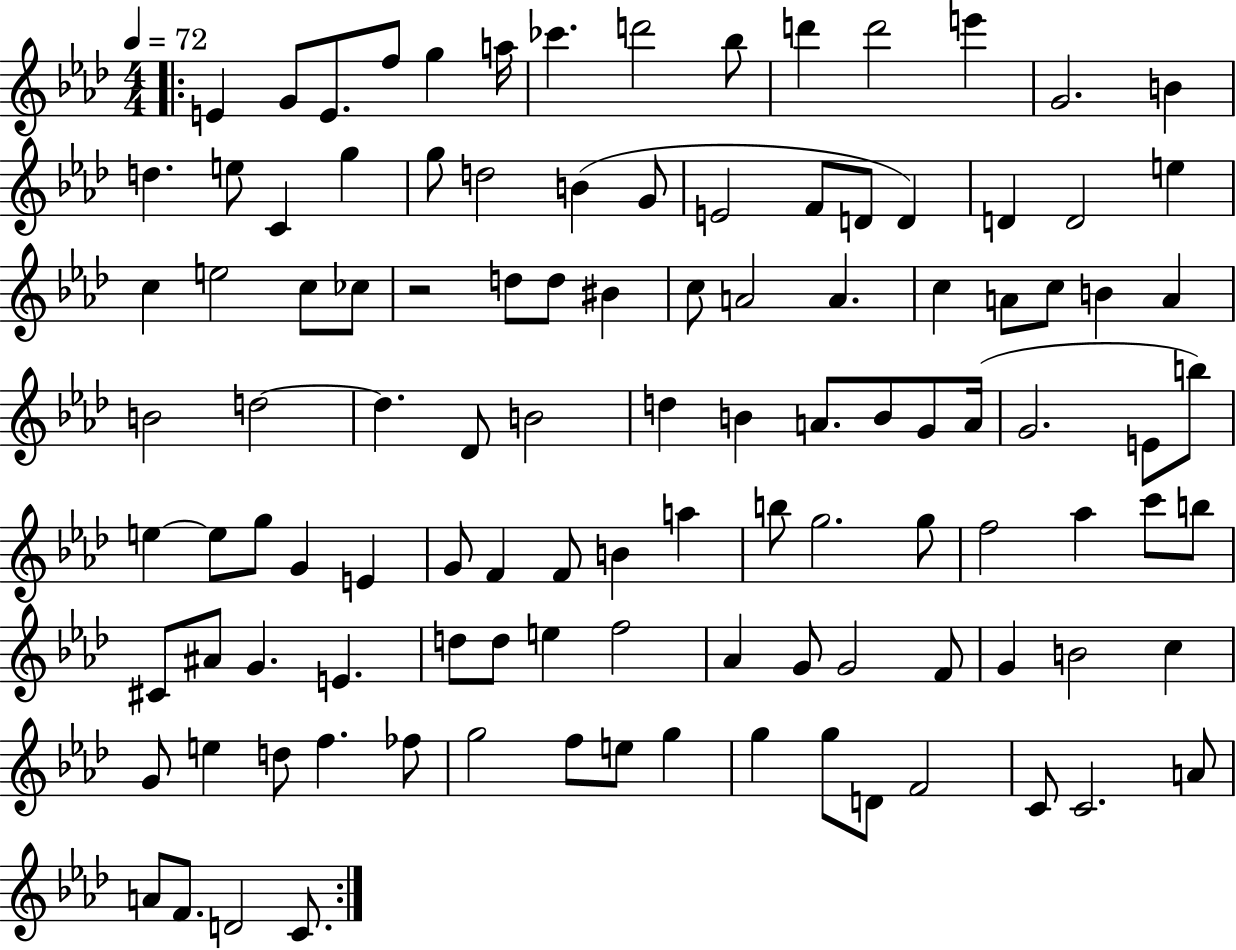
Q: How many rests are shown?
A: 1